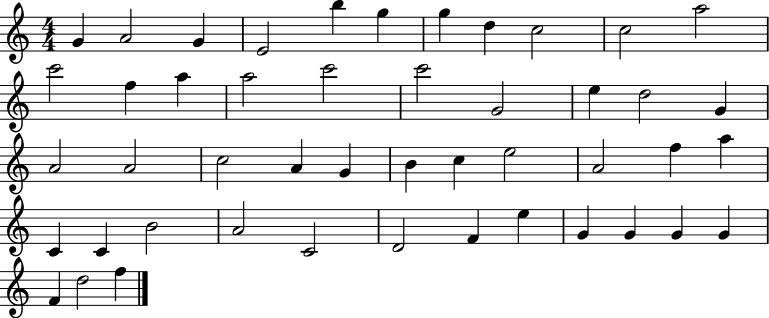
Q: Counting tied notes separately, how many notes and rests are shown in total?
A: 47